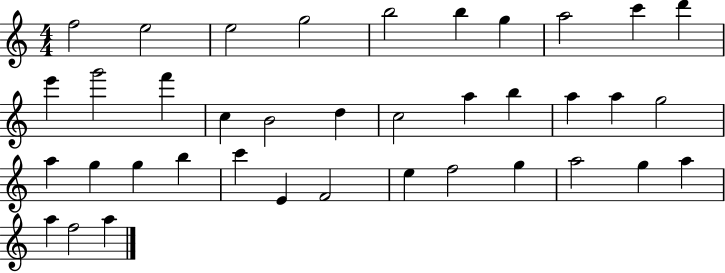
X:1
T:
M:4/4
L:1/8
K:C
f4 e4 | e4 g4 | b4 b2 g2 | a4 c'2 d'2 |
e'2 g'4 f'2 | c2 B4 d2 | c4 a2 b2 | a2 a2 g4 |
a2 g2 g2 b2 | c'2 E2 F4 | e2 f4 g2 | a4 g2 a2 |
a2 f4 a2 |]